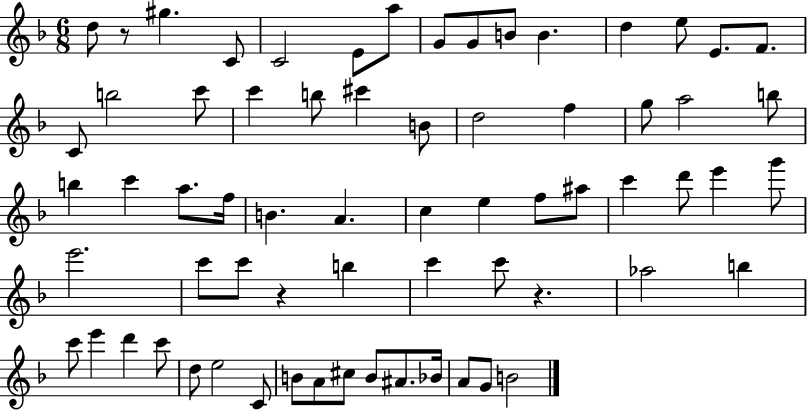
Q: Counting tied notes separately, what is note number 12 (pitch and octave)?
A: E5